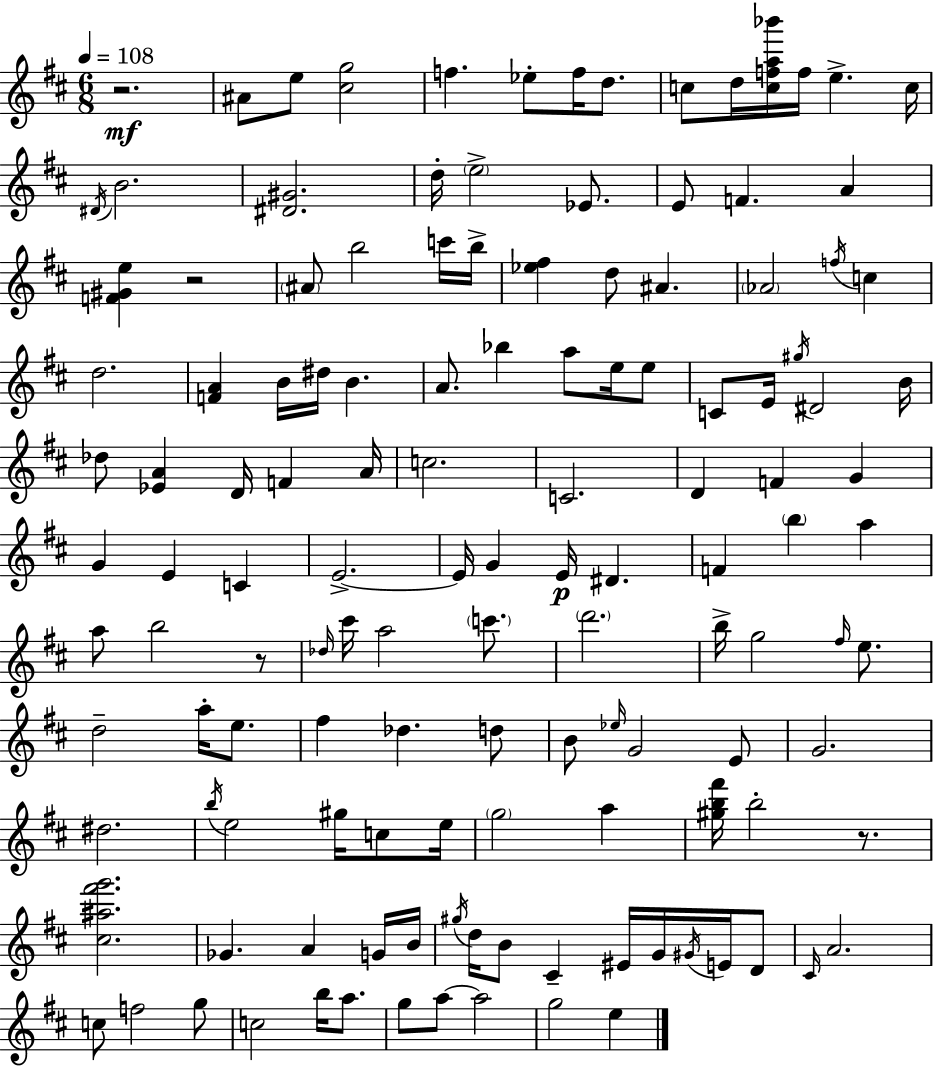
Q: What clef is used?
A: treble